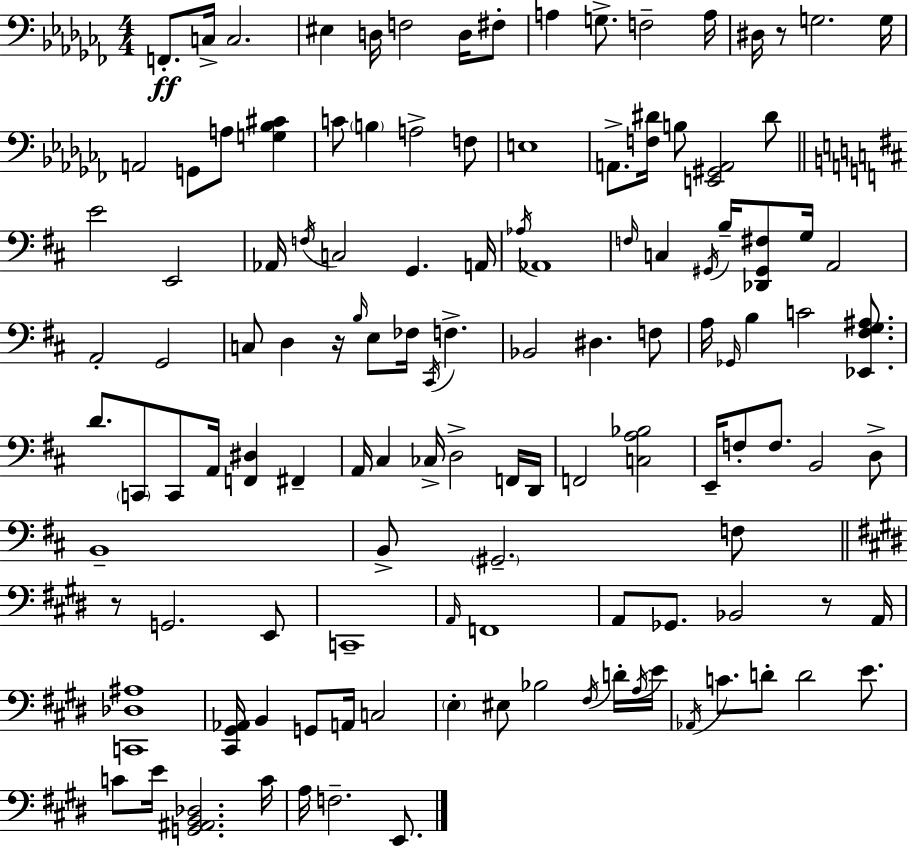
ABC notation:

X:1
T:
M:4/4
L:1/8
K:Abm clef=bass
!ff!.=F,,3/2 !accent!=C,/2 =C,6 | ^E,2 =D,/2 =F,4 =D,/2 .^F, | =A,2 !accent!=G,3/2 !tenuto!=F,4 =A,/2 | ^D,/2 z =G,6 =G,/2 |
=A,,4 =G,, =A, [=G,B,^C]2 | =C =B,2 !accent!=A,4 =F, | =E,8 | !accent!=A,,3/2 [=F,^D]/2 =B, [=E,,^G,,=A,,]4 ^D ||
K:Bm clef=bass
E4 E,,4 | _A,,/2 {/=F,/2} =C,4 G,,3 =A,,/2 | {/_A,/2} _A,,8 | {=F,/2} =C,2 {/^G,,/2} !tenuto!B,/2 [_D,,^G,,^F,] =G,/2 A,,4 |
.A,,4 G,,4 | =C, D,2 z/2 {B,/2} E, _F,/2 {/^C,,/2} !accent!=F,3 | _B,,4 ^D,3 =F, | A,/2 {_G,,/2} B,2 =C4 [_E,,F,=G,^A,]3/2 |
D3/2 =C,, =C,, A,,/2 [=F,,^D,]2 !tenuto!^F,,2 | A,,/2 C,2 !accent!_C,/2 !accent!D,4 =F,,/2 D,,/2 | =F,,4 [=C,A,_B,]4 | !tenuto!E,,/2 .=F, =F,3/2 B,,4 !accent!D, |
!tenuto!B,,8 | !accent!B,, !tenuto!^G,,6 =F, ||
K:E clef=bass
z =G,,6 E,, | !tenuto!=C,,8 | {A,,/2} =F,,8 | A,, _G,,3/2 _B,,4 z A,,/2 |
[=C,,_D,^A,]8 | [C,,G,,_A,,]/2 B,,2 =G,, =A,,/2 =C,4 | .E,2 ^E, _B,4 {/F,/2} .=D/2 {/A,/2} =E/2 | {/_A,,/2} =C3/2 .=D =D4 E3/2 |
=C E/2 [=G,,^A,,B,,_D,]6 =C/2 | A,/2 !tenuto!=F,6 E,,3/2 |]